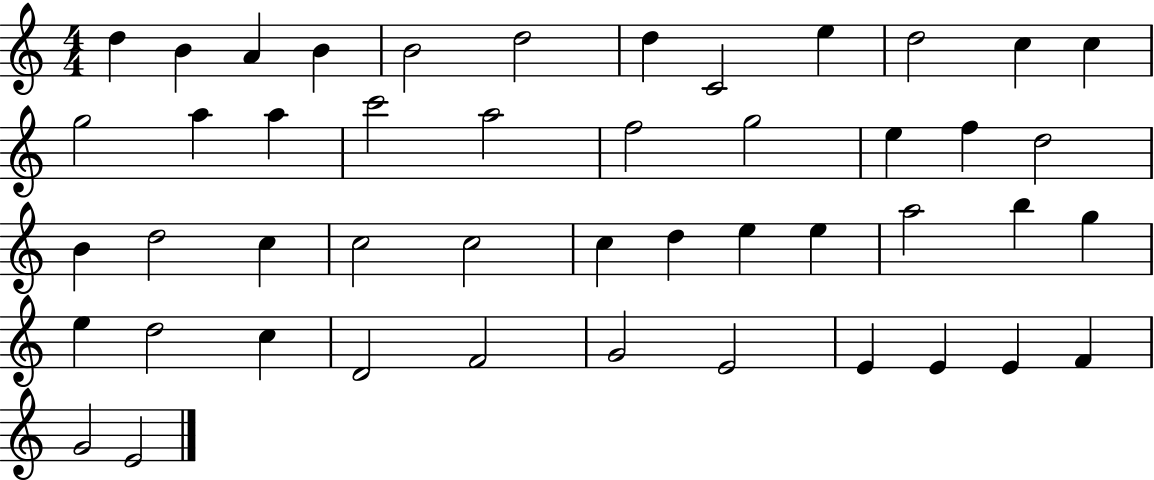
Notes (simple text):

D5/q B4/q A4/q B4/q B4/h D5/h D5/q C4/h E5/q D5/h C5/q C5/q G5/h A5/q A5/q C6/h A5/h F5/h G5/h E5/q F5/q D5/h B4/q D5/h C5/q C5/h C5/h C5/q D5/q E5/q E5/q A5/h B5/q G5/q E5/q D5/h C5/q D4/h F4/h G4/h E4/h E4/q E4/q E4/q F4/q G4/h E4/h